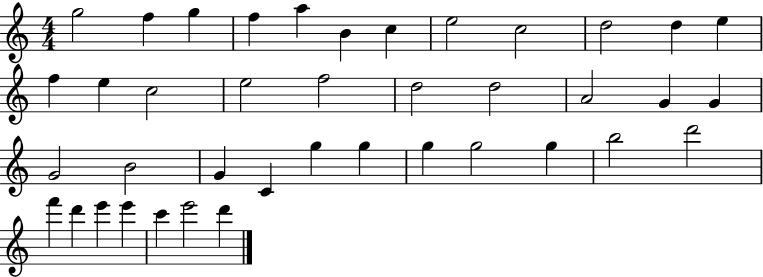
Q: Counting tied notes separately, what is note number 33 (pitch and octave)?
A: D6